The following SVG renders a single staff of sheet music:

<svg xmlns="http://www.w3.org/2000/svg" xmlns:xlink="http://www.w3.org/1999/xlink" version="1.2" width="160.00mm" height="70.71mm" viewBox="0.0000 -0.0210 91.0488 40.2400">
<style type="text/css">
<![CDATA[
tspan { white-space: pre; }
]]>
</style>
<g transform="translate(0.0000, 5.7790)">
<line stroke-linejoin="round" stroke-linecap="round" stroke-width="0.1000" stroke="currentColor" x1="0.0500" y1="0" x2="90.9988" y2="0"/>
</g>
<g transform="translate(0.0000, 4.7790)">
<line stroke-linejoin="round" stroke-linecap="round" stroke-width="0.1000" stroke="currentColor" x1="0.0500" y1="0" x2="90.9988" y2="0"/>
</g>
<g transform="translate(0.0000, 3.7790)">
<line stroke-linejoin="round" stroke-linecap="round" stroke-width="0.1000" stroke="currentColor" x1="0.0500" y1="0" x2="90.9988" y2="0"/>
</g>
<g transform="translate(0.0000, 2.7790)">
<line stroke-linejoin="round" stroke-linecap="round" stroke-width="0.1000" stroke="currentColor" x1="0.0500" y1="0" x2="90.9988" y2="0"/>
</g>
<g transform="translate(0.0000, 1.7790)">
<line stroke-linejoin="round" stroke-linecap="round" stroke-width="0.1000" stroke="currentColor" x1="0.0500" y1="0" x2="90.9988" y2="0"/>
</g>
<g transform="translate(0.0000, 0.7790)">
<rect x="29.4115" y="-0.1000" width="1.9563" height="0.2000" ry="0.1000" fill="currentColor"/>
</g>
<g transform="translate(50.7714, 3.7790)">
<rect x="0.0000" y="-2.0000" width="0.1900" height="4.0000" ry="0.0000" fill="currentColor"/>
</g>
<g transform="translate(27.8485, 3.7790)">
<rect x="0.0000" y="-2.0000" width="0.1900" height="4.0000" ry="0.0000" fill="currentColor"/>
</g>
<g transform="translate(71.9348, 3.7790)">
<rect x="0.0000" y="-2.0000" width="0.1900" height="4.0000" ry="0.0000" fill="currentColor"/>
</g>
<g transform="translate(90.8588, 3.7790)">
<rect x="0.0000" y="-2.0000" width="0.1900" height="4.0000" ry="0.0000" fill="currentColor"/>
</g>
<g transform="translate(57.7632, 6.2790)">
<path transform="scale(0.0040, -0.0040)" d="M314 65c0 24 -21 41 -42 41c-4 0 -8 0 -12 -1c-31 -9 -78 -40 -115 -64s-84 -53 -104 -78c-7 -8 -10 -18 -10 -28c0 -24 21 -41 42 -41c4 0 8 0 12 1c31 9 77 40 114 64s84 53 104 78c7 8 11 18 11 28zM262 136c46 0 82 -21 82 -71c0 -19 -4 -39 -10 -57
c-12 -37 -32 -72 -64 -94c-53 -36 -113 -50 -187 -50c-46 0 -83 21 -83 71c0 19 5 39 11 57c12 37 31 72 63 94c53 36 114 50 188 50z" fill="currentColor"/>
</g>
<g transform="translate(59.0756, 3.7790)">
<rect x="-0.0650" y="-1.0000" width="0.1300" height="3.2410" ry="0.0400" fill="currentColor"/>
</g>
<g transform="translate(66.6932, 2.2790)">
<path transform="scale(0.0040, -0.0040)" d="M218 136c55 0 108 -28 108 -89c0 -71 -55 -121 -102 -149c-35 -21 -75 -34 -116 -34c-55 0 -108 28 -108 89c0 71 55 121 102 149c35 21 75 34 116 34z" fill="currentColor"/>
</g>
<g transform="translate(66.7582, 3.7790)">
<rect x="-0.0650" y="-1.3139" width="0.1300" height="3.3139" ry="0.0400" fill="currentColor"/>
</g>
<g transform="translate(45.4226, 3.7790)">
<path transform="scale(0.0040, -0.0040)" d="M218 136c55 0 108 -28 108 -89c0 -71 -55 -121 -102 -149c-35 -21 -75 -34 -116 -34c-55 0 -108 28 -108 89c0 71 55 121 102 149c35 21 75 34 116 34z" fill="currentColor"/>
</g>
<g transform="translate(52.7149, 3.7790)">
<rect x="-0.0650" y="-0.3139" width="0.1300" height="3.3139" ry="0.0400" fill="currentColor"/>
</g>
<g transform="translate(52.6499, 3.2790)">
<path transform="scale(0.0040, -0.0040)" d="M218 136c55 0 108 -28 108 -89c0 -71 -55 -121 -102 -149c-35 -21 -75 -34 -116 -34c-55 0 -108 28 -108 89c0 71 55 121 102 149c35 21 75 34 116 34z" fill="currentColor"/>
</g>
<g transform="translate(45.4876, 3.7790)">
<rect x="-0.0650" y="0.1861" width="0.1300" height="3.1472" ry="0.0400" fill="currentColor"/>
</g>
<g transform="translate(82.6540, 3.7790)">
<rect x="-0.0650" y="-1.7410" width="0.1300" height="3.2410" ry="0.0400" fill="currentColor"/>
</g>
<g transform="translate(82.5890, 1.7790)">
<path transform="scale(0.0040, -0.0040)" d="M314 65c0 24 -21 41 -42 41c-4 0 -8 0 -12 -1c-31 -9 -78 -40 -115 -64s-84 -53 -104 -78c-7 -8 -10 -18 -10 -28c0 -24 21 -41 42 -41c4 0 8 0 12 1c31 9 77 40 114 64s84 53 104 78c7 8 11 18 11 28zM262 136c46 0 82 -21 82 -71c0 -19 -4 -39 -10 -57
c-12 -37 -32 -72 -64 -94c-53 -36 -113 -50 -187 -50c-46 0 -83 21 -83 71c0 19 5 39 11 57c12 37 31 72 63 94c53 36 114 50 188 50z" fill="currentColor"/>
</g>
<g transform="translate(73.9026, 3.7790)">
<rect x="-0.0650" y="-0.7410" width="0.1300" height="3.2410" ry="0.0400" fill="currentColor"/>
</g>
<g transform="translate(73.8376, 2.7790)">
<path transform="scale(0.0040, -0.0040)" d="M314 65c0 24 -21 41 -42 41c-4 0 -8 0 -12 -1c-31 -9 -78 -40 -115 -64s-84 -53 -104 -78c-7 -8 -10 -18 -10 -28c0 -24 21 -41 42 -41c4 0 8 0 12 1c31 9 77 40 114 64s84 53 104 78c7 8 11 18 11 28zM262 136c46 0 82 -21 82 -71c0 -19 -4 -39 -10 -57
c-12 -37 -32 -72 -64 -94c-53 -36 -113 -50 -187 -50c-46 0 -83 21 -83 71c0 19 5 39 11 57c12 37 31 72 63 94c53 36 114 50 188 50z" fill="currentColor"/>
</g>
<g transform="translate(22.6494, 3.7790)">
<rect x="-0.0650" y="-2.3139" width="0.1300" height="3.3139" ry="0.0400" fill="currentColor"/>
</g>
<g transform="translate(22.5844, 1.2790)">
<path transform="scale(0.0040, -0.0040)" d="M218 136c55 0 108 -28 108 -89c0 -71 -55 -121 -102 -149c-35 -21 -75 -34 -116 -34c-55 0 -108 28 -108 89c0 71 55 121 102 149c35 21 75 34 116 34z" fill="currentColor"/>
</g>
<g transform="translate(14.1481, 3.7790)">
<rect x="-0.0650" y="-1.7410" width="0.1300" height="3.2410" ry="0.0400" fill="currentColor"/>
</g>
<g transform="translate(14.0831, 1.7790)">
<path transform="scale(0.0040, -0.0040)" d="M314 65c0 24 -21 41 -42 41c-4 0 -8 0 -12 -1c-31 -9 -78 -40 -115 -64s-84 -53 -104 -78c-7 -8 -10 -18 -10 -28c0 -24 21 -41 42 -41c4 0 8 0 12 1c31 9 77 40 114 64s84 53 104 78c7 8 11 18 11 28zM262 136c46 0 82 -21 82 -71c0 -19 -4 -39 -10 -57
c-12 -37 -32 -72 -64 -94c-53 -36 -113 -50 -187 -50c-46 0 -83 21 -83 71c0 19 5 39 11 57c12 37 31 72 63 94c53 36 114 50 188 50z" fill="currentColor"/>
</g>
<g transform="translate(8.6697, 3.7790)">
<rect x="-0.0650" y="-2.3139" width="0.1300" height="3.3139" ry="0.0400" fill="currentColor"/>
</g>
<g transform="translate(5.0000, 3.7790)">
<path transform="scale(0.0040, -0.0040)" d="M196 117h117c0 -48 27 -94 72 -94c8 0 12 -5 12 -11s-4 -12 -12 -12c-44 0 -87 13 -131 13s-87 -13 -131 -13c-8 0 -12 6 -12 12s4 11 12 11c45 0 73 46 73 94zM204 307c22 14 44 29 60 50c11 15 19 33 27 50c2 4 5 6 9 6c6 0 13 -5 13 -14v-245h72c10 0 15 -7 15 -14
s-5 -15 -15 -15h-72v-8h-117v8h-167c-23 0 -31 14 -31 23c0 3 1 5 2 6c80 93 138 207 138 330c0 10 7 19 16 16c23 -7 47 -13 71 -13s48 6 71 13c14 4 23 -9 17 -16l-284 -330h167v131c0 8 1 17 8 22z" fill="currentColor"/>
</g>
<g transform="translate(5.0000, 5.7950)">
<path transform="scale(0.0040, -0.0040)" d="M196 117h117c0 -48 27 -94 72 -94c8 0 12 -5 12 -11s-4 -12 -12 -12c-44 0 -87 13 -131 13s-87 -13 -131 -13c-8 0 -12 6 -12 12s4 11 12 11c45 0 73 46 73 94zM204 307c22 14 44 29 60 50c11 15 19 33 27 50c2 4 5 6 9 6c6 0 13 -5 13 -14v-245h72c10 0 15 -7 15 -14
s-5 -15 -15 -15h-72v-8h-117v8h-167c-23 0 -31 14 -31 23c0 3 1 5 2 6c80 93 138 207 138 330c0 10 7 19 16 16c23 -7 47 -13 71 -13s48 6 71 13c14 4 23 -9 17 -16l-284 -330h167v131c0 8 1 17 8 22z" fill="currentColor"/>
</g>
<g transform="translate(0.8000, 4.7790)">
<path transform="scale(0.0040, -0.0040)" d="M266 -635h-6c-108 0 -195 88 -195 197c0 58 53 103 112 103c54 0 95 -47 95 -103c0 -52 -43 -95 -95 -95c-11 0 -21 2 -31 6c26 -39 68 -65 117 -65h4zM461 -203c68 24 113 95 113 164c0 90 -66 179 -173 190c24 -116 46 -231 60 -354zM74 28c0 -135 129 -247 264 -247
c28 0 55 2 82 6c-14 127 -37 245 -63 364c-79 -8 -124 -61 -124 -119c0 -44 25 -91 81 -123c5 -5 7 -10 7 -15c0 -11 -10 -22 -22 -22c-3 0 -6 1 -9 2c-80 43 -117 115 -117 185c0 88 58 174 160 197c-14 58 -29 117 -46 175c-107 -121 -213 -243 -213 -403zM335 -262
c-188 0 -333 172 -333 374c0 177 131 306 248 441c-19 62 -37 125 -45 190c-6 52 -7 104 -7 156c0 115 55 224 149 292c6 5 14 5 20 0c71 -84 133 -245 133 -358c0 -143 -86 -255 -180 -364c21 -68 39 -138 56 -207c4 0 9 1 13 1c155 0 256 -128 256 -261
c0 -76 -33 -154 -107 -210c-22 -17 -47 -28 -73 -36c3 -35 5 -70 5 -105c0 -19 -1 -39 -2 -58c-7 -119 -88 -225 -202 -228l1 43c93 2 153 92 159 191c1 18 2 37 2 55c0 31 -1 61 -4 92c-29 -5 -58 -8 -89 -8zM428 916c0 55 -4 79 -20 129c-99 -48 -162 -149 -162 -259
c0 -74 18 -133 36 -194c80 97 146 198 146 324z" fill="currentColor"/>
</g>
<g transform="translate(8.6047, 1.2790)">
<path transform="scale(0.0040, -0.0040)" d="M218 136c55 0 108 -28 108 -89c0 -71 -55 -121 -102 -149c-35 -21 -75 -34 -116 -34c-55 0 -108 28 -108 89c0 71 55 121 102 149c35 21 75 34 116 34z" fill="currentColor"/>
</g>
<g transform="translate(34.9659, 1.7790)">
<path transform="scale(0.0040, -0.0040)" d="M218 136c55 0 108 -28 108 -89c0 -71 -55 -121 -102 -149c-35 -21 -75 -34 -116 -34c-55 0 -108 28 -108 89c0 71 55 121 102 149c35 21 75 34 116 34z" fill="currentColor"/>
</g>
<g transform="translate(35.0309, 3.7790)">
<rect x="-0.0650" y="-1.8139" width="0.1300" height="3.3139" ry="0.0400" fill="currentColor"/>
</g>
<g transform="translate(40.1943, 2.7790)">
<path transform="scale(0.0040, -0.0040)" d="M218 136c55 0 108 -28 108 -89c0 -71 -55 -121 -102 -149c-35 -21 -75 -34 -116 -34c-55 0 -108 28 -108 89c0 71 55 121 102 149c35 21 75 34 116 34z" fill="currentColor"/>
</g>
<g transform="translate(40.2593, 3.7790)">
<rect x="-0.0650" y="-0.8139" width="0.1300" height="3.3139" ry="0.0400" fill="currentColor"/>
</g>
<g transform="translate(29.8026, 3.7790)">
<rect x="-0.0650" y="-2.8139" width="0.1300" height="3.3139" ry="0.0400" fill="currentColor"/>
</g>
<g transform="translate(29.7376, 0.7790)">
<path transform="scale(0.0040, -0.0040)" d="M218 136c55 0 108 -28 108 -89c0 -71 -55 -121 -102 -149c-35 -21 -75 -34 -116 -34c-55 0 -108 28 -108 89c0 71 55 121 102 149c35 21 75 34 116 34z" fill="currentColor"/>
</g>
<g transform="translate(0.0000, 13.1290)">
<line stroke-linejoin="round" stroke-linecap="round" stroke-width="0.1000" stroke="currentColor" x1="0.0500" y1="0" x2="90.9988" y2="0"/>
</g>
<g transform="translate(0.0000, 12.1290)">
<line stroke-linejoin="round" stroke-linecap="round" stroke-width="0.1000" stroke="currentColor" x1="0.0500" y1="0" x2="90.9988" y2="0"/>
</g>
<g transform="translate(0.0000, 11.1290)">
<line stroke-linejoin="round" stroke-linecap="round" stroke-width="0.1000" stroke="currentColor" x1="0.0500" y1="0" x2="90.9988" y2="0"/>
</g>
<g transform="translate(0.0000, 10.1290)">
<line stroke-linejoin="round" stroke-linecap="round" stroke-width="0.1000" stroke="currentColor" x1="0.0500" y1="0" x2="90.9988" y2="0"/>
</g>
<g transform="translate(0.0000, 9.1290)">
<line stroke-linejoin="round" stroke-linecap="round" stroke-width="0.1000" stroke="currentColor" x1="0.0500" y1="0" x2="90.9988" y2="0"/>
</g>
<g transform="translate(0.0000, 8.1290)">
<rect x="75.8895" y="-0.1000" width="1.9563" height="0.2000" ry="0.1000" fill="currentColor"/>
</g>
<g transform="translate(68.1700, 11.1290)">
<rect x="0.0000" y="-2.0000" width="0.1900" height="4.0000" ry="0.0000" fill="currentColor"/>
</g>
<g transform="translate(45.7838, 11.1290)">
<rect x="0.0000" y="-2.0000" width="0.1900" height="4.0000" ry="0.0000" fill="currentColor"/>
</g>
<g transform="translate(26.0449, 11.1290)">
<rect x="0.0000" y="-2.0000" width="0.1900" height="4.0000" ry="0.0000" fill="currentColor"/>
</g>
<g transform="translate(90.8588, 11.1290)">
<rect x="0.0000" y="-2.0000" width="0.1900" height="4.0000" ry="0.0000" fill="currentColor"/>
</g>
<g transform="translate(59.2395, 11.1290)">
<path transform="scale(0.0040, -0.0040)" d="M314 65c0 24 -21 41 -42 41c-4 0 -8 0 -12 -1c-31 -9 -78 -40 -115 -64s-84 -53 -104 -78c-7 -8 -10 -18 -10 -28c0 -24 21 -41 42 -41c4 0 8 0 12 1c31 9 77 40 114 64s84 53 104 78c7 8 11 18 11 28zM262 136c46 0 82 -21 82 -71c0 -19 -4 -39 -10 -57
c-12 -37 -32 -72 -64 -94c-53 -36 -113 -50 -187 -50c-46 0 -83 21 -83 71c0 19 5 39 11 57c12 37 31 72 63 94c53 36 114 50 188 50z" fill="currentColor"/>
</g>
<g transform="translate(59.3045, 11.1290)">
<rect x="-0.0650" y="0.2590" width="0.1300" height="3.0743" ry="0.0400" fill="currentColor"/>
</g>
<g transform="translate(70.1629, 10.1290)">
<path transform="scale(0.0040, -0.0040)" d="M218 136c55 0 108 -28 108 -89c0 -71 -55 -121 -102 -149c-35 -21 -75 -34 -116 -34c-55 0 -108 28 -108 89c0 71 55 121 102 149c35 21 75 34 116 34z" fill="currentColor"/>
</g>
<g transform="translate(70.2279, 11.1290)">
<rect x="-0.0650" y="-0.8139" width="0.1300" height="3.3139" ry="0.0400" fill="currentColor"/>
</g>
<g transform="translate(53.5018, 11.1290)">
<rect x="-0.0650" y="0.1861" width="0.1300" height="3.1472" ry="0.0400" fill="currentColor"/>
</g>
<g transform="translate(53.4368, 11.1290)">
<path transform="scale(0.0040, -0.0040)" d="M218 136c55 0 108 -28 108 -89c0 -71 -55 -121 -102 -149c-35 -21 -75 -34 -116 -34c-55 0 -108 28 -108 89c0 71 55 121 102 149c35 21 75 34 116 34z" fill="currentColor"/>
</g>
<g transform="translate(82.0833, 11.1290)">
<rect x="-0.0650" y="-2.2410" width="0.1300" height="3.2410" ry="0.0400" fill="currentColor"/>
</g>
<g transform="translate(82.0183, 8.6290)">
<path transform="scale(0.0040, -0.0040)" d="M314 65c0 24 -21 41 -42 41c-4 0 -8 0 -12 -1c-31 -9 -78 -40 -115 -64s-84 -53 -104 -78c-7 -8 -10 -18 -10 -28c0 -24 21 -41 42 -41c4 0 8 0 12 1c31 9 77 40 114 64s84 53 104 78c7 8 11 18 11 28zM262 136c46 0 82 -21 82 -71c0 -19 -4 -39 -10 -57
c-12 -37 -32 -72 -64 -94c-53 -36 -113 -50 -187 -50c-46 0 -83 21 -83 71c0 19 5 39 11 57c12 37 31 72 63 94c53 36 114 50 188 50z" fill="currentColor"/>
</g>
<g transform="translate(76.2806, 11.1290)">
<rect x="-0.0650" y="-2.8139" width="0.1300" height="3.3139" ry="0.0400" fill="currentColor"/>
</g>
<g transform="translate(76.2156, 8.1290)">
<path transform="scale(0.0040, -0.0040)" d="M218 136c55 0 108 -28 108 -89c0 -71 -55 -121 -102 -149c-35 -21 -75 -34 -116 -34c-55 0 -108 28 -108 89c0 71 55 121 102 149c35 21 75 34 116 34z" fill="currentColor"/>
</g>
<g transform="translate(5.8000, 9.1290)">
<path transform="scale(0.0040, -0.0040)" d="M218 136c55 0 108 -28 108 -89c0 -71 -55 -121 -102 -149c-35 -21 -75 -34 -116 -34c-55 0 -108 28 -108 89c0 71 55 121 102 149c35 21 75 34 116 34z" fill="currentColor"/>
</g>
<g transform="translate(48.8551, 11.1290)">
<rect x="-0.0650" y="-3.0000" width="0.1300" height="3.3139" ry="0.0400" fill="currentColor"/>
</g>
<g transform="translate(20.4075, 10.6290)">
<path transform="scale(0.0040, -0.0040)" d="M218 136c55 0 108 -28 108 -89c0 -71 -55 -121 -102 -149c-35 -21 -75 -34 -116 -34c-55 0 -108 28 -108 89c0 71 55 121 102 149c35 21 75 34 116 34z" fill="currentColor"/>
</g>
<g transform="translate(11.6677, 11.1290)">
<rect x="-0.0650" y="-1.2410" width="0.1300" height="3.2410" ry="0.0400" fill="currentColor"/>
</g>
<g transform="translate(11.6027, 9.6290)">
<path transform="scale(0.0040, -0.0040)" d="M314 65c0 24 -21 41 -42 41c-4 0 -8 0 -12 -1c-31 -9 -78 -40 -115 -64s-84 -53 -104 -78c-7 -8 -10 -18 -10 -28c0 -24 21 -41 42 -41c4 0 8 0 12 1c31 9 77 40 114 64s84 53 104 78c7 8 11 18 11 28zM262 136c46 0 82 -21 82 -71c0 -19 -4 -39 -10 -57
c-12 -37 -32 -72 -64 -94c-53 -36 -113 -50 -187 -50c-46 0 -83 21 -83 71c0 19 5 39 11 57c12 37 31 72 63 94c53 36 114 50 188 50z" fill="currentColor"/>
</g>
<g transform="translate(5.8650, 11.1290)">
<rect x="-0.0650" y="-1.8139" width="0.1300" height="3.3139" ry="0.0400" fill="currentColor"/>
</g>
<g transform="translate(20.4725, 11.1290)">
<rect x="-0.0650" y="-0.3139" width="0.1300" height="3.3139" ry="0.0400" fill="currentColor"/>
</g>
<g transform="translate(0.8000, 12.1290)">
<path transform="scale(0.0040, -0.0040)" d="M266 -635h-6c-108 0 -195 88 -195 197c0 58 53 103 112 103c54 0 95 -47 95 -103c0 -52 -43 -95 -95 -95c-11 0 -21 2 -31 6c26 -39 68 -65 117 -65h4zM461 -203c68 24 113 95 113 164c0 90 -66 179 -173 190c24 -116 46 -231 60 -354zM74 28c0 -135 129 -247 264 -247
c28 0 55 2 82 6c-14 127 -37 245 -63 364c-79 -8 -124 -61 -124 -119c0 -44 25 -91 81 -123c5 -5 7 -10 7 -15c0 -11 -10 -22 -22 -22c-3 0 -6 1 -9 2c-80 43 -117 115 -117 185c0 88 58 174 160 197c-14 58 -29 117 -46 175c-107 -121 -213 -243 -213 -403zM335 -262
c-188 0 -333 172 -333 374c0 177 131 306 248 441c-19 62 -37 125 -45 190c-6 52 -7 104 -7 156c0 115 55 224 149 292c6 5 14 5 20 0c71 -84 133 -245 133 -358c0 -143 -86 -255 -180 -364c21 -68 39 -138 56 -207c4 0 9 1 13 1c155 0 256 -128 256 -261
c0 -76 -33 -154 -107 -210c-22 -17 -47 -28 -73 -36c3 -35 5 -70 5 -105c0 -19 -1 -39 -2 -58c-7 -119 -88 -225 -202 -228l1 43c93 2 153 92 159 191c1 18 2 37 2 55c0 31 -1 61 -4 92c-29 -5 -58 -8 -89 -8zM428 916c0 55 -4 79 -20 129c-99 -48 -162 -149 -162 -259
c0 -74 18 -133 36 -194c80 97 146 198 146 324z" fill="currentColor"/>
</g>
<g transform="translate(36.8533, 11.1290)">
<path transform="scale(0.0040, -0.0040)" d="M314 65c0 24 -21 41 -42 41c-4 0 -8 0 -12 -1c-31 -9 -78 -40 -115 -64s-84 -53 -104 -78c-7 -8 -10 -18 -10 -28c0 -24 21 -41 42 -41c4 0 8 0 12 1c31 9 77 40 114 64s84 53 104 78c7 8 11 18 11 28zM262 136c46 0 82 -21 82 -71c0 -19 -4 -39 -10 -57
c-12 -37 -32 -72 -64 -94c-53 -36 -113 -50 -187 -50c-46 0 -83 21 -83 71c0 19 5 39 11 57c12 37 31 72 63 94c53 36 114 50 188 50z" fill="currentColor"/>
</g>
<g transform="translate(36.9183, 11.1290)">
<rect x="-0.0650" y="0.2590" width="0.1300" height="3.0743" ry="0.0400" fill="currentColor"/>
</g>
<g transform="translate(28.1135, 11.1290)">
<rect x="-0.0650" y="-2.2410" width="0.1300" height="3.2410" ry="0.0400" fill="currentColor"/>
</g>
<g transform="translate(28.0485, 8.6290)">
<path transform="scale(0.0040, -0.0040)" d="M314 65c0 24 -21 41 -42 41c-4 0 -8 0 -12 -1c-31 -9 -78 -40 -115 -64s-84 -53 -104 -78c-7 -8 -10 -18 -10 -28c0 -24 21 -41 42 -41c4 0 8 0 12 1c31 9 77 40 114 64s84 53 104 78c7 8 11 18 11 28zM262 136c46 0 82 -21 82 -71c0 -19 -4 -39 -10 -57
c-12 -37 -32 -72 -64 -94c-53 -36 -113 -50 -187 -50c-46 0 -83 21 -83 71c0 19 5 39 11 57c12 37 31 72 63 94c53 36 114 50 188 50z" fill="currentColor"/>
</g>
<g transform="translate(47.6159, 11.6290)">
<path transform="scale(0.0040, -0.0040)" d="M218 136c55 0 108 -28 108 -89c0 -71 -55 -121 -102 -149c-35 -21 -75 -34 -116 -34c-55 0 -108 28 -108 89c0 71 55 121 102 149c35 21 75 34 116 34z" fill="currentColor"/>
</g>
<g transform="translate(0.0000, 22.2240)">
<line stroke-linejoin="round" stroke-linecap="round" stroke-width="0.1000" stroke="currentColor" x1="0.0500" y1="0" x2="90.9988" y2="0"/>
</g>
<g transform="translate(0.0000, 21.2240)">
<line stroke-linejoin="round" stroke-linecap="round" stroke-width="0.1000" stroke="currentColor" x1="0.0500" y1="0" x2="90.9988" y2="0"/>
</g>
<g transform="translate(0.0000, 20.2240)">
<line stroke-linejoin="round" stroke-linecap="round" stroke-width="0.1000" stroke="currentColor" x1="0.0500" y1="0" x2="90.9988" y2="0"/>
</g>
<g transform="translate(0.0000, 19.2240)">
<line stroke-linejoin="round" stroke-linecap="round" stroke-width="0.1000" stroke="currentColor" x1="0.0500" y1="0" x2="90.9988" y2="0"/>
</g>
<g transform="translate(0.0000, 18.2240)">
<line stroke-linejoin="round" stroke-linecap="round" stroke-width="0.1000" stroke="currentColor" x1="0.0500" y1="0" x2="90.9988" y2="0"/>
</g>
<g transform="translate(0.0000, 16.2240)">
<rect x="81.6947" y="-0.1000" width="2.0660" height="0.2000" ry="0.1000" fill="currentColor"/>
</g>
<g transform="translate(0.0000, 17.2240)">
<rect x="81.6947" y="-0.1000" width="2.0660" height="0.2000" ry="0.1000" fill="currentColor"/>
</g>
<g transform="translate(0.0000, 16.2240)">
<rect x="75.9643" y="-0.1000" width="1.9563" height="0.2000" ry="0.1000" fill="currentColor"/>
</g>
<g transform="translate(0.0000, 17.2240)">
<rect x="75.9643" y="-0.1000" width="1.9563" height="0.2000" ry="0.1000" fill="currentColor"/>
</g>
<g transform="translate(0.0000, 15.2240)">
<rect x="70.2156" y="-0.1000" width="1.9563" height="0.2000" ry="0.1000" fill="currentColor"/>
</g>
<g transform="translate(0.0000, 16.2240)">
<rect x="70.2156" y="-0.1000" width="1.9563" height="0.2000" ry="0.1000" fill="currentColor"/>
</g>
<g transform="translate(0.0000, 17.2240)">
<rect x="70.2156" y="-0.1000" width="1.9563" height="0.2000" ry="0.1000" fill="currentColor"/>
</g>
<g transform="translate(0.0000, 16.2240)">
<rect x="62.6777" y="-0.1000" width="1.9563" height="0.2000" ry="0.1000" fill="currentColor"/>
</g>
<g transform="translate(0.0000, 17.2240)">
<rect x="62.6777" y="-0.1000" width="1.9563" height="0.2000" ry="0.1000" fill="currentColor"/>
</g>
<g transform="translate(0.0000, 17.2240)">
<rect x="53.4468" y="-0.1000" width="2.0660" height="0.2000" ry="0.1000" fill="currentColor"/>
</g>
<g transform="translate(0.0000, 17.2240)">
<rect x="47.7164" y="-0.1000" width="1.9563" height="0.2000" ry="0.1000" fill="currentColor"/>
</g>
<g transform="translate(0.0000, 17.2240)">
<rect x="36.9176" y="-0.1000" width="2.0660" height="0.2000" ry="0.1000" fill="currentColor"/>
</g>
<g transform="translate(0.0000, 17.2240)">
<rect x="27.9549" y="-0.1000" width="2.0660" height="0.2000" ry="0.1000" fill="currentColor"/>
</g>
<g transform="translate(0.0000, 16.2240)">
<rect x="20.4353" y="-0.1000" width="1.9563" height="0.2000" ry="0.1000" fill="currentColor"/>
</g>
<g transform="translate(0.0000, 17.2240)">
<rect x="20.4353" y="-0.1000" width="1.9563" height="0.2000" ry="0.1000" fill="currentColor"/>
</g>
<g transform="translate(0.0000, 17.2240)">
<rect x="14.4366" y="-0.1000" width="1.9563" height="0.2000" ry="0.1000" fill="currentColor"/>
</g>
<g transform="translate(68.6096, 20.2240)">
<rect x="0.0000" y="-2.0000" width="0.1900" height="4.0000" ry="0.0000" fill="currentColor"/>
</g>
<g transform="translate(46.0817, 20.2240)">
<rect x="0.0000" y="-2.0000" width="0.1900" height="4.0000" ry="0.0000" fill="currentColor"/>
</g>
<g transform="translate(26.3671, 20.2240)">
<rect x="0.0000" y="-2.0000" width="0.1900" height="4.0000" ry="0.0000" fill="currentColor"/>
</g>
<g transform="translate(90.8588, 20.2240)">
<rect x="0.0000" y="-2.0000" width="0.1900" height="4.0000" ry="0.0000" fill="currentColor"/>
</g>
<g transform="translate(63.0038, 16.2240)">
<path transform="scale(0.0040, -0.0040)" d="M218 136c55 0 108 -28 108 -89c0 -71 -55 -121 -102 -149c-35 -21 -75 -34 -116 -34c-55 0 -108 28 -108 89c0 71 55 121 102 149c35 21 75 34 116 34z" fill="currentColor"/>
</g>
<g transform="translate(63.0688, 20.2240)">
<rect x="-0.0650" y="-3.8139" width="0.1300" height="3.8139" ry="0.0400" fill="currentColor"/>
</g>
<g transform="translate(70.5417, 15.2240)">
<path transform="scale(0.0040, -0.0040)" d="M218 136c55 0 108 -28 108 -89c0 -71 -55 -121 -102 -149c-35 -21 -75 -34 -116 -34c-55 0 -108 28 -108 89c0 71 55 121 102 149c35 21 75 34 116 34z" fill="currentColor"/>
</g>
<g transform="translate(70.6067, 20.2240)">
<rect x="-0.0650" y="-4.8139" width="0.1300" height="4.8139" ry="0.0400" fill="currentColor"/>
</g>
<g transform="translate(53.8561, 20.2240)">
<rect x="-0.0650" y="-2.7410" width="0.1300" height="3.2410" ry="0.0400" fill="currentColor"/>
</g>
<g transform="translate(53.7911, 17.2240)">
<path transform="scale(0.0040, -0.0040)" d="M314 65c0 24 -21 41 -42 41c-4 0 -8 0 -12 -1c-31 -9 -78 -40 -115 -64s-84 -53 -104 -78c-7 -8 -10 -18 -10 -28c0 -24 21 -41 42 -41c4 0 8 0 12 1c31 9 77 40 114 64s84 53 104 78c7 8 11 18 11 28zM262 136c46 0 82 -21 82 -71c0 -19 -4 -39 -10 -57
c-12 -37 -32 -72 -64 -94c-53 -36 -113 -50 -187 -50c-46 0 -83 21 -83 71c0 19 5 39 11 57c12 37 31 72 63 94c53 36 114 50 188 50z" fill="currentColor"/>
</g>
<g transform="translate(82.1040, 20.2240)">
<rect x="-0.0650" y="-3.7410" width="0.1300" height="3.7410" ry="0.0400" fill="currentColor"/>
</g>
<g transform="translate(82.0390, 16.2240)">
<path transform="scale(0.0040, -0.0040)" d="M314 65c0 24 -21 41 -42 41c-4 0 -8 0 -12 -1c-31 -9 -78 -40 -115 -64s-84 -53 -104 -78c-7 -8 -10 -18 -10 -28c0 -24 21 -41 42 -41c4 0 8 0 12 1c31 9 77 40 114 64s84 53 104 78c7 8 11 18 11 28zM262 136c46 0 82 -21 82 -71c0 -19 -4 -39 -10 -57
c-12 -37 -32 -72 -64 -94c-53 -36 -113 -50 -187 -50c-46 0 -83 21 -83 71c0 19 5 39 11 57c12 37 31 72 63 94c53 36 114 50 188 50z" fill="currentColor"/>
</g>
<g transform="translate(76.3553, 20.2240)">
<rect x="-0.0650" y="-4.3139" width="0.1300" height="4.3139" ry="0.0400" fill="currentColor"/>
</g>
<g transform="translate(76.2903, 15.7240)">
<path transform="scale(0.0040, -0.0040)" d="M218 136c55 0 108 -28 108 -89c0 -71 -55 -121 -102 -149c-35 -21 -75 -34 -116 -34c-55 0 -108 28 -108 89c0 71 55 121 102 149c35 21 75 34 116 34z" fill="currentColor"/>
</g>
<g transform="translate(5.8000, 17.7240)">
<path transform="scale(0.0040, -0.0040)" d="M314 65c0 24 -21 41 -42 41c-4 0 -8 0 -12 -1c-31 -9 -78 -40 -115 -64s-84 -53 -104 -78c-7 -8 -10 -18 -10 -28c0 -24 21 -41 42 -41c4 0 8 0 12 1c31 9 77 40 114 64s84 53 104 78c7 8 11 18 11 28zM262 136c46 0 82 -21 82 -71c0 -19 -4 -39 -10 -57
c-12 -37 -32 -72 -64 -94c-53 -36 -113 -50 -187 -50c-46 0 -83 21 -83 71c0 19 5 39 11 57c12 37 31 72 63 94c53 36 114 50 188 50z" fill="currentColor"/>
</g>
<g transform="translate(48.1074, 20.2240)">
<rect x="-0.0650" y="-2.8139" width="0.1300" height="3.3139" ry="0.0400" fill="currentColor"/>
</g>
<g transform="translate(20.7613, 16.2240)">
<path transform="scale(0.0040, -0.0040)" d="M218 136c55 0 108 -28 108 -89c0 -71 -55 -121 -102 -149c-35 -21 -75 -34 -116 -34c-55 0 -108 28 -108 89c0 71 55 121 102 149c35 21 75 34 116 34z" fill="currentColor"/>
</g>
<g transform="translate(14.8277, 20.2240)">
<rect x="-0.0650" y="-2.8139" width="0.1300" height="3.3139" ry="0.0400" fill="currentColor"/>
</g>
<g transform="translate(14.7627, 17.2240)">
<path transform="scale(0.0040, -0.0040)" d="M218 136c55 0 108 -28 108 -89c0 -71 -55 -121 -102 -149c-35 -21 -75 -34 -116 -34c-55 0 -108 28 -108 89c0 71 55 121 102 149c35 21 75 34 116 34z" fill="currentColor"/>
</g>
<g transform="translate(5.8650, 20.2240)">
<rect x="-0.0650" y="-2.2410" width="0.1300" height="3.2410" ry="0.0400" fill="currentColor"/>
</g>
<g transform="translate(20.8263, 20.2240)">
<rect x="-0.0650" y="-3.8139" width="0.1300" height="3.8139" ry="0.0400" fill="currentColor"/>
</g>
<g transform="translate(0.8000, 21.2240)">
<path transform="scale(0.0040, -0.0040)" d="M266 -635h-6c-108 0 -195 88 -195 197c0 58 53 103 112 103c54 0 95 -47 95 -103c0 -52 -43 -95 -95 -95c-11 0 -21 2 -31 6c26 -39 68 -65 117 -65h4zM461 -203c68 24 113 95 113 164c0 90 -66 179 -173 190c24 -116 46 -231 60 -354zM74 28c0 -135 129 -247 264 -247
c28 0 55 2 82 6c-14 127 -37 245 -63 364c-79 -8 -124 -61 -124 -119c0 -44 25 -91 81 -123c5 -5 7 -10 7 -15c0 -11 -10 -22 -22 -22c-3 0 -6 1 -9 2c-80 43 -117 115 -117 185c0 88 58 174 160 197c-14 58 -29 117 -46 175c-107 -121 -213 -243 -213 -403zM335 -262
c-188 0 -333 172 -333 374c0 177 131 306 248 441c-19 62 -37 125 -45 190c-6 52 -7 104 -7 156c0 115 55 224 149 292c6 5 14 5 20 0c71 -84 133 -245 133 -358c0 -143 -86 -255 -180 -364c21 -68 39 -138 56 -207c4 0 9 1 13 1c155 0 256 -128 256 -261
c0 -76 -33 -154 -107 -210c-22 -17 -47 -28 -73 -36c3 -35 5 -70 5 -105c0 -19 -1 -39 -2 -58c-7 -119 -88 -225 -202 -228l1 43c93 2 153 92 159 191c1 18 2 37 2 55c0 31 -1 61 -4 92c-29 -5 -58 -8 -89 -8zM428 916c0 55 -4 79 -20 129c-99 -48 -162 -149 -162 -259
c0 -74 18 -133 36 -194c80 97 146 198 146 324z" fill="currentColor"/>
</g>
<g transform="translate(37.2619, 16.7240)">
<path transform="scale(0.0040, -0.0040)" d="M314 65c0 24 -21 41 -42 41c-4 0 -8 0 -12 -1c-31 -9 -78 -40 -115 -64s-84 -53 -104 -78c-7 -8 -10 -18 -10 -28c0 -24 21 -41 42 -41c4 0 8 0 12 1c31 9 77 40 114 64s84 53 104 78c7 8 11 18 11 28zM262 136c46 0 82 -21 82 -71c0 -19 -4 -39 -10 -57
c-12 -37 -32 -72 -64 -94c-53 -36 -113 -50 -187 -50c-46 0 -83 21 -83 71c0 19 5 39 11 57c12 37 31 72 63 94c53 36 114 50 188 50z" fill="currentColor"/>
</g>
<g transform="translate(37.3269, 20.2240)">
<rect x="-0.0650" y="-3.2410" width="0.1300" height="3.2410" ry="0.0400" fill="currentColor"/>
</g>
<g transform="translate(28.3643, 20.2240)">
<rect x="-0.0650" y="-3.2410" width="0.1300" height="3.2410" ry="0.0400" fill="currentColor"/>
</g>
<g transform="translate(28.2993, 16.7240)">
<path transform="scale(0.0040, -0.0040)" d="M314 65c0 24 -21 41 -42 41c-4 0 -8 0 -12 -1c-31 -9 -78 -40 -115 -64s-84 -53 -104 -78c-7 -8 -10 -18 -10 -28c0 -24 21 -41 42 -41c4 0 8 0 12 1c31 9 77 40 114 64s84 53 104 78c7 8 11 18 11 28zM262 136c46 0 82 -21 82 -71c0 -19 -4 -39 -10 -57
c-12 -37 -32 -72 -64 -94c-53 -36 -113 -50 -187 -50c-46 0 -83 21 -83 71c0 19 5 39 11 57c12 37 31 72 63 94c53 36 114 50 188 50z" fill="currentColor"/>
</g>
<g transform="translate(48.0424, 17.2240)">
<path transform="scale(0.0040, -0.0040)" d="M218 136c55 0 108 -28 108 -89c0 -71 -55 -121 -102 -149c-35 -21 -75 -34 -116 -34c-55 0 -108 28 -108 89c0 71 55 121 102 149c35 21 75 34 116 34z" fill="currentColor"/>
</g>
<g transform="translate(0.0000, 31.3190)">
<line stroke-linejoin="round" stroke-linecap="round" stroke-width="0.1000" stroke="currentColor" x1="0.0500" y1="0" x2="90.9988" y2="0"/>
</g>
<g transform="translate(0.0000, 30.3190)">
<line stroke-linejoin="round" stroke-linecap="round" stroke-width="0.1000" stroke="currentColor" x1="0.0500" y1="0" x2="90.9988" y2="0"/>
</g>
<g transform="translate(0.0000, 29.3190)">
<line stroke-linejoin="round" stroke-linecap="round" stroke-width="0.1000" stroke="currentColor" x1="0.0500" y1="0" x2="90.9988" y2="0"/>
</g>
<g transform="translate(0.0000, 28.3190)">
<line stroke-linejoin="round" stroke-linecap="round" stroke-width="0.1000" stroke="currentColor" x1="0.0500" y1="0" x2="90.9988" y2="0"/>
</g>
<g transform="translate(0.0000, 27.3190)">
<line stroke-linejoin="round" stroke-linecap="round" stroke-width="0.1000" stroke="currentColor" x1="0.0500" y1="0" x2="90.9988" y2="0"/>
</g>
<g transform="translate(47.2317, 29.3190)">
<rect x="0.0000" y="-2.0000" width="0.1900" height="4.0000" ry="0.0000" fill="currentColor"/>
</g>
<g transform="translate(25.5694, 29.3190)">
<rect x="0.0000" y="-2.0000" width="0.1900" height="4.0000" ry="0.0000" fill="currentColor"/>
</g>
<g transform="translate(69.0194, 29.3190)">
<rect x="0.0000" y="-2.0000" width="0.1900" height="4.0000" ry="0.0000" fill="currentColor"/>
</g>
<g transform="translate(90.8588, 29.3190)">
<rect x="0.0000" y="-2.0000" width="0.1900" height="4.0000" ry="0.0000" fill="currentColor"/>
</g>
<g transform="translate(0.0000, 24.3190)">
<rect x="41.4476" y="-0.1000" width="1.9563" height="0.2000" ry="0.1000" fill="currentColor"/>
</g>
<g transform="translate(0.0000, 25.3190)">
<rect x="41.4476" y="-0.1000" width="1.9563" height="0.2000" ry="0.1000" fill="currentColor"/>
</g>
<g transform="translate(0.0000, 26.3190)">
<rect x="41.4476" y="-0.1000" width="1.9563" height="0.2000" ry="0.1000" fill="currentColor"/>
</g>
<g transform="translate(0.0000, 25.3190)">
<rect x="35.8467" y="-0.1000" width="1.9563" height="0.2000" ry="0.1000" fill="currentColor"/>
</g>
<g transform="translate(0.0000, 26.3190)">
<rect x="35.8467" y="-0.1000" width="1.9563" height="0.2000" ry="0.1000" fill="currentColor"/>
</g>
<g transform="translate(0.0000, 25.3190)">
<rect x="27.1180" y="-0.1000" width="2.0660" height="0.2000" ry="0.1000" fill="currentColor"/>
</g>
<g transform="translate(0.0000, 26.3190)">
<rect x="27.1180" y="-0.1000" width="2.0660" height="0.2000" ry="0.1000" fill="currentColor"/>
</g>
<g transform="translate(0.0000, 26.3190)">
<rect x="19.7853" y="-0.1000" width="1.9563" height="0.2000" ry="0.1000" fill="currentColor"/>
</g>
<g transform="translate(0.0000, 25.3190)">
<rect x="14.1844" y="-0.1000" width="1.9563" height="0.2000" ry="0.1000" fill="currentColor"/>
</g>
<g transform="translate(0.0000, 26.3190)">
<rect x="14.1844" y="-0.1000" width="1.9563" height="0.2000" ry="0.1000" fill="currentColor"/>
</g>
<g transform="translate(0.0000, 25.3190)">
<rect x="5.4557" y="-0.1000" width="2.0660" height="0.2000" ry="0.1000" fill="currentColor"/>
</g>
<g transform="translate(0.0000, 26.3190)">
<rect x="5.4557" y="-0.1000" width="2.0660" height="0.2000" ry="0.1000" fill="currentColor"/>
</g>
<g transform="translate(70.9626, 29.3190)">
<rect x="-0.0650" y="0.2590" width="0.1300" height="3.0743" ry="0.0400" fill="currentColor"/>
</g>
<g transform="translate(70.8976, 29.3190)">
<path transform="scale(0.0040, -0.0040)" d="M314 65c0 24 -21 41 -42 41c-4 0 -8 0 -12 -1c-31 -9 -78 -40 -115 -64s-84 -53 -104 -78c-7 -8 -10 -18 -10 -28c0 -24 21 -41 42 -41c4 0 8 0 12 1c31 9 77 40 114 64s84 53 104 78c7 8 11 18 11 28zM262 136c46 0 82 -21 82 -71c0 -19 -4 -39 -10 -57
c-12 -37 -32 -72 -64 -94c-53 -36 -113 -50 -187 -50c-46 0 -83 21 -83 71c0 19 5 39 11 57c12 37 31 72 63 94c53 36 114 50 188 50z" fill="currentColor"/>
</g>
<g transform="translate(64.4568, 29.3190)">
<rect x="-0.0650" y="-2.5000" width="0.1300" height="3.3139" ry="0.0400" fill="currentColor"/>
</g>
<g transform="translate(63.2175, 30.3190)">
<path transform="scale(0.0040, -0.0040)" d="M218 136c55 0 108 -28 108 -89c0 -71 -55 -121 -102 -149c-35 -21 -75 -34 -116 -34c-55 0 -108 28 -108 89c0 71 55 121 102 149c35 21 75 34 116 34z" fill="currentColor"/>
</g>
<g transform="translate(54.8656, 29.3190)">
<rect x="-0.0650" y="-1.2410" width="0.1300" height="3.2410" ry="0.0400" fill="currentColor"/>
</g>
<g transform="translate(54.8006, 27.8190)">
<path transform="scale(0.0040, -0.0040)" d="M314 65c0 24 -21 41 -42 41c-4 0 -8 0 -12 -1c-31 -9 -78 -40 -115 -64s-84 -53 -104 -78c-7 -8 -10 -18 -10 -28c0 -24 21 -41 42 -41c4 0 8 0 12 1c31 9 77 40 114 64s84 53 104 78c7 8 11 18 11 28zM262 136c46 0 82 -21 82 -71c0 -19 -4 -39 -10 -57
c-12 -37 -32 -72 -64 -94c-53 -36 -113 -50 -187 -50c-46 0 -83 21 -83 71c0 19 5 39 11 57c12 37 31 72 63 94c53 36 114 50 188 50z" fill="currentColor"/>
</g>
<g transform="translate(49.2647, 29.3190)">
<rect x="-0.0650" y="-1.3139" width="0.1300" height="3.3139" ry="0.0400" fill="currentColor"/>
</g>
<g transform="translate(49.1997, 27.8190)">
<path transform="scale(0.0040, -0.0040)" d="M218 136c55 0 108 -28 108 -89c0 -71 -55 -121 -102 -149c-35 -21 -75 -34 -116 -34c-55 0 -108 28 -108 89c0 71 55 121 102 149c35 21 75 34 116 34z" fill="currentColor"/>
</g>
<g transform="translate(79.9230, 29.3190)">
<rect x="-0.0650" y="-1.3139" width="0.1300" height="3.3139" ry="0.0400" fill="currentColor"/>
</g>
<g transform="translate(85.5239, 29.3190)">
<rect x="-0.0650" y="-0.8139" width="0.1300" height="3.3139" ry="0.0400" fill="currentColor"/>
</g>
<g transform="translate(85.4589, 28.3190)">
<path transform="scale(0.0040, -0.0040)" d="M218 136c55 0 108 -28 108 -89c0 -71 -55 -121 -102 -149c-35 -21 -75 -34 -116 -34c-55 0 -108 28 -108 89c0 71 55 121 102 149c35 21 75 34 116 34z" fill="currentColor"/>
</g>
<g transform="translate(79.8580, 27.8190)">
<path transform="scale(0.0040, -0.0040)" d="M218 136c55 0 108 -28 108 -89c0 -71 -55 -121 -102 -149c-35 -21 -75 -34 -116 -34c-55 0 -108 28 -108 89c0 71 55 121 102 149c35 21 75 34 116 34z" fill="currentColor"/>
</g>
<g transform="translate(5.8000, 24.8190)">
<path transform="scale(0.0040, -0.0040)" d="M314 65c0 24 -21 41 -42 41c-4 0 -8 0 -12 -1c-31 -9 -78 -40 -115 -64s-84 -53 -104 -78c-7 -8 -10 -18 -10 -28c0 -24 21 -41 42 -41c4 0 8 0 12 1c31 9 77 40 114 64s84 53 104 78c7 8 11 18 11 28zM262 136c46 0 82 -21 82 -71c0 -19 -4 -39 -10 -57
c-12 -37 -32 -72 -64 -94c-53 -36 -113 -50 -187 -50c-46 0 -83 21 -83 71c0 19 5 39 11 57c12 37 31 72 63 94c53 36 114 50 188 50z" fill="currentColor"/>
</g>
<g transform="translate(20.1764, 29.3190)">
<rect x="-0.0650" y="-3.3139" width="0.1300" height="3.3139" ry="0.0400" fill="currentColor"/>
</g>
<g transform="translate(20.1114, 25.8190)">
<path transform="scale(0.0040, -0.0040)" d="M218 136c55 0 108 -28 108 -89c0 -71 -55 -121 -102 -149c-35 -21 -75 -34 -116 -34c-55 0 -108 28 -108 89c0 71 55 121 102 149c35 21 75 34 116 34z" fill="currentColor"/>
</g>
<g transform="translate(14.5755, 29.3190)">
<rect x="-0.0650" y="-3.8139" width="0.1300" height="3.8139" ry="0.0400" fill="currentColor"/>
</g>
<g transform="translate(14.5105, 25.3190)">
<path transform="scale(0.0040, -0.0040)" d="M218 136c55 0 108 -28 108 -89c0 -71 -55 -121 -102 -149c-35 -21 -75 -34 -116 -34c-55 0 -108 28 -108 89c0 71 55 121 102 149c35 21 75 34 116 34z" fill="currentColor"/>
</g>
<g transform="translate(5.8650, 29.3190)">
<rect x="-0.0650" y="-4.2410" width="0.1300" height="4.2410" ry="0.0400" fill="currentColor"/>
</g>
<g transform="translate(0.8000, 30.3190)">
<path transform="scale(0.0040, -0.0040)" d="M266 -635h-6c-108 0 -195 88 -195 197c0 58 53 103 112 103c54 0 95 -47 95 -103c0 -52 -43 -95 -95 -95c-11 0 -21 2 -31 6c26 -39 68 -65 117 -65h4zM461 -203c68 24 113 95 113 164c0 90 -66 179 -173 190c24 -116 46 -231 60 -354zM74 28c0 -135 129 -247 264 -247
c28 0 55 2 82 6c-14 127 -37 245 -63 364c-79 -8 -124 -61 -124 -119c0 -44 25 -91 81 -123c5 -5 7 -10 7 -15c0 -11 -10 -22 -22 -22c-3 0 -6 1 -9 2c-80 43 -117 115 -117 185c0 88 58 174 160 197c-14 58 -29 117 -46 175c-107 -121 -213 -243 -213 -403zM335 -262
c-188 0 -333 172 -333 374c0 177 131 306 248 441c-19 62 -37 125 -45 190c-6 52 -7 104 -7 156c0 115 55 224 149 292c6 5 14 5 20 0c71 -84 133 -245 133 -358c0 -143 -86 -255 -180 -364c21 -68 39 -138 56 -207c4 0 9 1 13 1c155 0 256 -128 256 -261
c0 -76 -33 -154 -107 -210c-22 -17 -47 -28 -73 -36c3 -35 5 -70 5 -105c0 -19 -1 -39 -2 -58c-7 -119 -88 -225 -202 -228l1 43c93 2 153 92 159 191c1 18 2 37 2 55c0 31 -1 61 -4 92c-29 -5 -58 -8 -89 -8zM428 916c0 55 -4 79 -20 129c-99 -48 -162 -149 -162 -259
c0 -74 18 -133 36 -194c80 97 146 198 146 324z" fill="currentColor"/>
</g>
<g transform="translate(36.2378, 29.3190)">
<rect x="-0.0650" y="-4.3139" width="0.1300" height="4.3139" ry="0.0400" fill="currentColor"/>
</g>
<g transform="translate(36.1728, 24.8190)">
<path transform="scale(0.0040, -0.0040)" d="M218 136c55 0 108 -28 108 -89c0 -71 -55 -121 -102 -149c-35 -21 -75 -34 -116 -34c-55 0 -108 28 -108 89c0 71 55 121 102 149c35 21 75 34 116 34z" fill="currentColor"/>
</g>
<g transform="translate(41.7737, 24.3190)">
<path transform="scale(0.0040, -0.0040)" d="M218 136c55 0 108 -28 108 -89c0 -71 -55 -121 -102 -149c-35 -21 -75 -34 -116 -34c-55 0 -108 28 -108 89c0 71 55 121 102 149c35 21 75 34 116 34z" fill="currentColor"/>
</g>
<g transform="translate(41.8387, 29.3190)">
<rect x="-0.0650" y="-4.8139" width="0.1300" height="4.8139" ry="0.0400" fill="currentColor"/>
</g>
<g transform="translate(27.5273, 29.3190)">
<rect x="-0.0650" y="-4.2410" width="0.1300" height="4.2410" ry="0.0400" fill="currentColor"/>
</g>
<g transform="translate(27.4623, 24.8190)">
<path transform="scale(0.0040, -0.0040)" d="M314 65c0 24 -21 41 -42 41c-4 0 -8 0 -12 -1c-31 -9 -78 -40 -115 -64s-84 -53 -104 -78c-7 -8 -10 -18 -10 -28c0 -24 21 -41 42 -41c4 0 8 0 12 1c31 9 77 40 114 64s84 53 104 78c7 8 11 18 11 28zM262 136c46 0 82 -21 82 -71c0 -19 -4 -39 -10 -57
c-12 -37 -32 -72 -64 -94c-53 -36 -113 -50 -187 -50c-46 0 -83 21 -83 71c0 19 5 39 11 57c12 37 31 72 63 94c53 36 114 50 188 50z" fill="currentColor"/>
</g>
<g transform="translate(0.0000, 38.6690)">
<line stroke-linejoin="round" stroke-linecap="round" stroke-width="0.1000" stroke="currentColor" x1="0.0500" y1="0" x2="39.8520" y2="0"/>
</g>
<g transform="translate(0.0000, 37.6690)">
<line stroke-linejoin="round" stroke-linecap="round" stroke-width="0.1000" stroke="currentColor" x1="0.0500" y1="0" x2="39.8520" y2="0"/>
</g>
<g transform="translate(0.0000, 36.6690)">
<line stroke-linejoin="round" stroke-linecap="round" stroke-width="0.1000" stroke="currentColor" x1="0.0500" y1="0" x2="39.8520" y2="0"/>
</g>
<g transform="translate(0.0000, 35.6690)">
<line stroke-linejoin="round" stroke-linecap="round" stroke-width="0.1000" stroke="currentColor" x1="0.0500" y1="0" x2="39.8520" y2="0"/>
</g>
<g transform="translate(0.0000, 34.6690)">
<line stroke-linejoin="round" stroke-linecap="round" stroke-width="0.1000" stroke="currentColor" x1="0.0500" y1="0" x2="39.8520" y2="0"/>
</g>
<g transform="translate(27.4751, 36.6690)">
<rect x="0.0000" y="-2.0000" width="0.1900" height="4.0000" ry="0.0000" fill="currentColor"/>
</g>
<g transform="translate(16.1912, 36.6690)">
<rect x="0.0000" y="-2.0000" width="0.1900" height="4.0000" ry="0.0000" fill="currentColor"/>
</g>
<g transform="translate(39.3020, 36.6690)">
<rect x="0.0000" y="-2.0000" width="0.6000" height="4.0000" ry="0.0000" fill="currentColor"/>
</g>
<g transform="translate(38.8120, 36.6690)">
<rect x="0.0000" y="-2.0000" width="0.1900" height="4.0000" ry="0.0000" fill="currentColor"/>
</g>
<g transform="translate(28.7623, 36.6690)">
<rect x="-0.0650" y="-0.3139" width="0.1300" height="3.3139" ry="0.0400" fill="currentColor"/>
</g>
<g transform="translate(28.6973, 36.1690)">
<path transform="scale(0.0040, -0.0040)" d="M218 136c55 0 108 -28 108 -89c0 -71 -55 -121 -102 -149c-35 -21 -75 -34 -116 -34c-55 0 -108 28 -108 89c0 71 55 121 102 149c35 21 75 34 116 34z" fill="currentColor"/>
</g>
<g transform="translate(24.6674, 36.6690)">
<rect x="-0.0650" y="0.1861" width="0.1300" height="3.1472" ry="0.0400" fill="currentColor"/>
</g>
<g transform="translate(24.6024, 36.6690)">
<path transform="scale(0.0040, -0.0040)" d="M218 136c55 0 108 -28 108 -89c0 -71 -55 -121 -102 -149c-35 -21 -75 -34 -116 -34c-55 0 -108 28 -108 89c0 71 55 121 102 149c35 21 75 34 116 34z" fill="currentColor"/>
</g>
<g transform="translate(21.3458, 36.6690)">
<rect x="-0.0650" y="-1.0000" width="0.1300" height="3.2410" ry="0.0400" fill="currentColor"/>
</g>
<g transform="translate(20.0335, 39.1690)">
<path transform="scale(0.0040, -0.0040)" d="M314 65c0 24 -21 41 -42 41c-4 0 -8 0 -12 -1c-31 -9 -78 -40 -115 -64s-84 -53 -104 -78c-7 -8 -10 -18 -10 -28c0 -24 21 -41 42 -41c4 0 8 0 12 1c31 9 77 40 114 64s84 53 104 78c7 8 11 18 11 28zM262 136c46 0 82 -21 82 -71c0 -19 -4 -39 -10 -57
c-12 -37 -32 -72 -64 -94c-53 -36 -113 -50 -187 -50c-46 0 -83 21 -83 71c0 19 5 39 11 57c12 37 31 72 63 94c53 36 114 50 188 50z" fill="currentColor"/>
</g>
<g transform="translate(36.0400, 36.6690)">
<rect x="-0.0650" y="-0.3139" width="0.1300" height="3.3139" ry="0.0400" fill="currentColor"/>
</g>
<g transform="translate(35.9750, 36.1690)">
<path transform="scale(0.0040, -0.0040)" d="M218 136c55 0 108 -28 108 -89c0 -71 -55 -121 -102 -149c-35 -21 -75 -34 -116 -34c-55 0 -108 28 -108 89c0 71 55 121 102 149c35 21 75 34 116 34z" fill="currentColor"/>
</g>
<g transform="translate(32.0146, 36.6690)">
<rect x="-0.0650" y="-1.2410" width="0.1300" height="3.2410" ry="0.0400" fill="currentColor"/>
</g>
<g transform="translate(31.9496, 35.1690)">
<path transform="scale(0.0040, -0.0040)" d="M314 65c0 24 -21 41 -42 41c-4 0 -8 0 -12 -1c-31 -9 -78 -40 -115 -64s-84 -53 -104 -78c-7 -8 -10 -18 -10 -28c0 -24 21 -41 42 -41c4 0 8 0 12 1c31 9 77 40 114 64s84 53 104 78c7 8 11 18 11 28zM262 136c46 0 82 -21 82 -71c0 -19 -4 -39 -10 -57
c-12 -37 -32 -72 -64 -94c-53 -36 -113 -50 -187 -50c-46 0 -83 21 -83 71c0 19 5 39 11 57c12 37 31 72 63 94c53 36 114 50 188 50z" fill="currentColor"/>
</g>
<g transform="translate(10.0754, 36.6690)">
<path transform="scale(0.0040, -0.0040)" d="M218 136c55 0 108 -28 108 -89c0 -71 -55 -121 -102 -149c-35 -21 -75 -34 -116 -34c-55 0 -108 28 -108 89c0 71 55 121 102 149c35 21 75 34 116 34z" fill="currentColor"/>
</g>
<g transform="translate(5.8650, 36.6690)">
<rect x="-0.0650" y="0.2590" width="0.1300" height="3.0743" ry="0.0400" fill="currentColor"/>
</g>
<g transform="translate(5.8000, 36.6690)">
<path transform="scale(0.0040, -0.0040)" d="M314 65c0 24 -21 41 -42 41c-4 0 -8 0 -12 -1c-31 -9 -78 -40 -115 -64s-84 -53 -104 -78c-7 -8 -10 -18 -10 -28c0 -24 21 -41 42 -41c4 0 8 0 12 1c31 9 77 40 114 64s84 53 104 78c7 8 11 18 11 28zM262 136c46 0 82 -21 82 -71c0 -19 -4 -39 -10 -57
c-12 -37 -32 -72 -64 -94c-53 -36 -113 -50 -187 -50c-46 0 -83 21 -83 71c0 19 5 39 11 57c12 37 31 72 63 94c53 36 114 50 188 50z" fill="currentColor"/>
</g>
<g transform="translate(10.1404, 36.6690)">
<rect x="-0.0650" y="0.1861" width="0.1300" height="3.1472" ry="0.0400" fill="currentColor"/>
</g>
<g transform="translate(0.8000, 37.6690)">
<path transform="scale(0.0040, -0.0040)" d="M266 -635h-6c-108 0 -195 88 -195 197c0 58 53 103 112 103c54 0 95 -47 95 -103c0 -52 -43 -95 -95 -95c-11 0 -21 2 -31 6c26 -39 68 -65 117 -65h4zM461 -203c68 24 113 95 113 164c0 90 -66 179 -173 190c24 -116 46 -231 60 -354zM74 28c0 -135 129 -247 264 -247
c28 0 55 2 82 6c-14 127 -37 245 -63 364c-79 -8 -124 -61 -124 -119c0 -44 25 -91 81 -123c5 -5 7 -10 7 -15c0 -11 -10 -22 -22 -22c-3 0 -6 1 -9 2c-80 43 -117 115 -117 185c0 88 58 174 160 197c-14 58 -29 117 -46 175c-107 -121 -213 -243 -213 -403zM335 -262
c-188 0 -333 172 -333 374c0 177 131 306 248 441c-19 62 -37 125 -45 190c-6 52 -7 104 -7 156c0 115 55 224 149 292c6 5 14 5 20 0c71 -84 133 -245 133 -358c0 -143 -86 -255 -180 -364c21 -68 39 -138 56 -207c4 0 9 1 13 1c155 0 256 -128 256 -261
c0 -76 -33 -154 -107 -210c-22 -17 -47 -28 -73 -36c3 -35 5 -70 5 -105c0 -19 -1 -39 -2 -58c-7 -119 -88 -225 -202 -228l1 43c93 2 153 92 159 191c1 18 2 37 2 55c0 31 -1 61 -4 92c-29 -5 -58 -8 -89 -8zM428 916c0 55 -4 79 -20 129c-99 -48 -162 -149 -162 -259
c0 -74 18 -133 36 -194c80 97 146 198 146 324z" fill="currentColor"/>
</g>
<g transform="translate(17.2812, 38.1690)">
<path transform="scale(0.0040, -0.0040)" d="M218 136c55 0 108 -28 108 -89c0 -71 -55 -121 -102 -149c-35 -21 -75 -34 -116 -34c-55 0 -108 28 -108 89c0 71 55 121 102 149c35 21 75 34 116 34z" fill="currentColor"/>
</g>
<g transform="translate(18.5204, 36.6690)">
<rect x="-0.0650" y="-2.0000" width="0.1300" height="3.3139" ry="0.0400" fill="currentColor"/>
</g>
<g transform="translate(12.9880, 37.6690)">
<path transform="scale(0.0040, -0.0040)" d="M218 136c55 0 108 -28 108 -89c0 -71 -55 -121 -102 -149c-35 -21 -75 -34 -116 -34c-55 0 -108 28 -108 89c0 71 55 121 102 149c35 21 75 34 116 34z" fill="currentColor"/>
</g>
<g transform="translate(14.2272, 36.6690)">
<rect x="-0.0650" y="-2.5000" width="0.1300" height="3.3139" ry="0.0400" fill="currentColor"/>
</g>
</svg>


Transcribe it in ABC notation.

X:1
T:
M:4/4
L:1/8
K:C
g2 f4 g2 | a2 f2 d2 B2 | c2 D4 e2 | d4 f4 |
f2 e4 c2 | g4 B4 | A2 B2 B4 | d2 a2 g4 |
g4 a2 c'2 | b4 b4 | a2 a4 c'2 | e'2 d'2 c'4 |
d'4 c'2 b2 | d'4 d'2 e'2 | e2 e4 G2 | B4 e2 d2 |
B4 B2 G2 | F2 D4 B2 | c2 e4 c2 |]